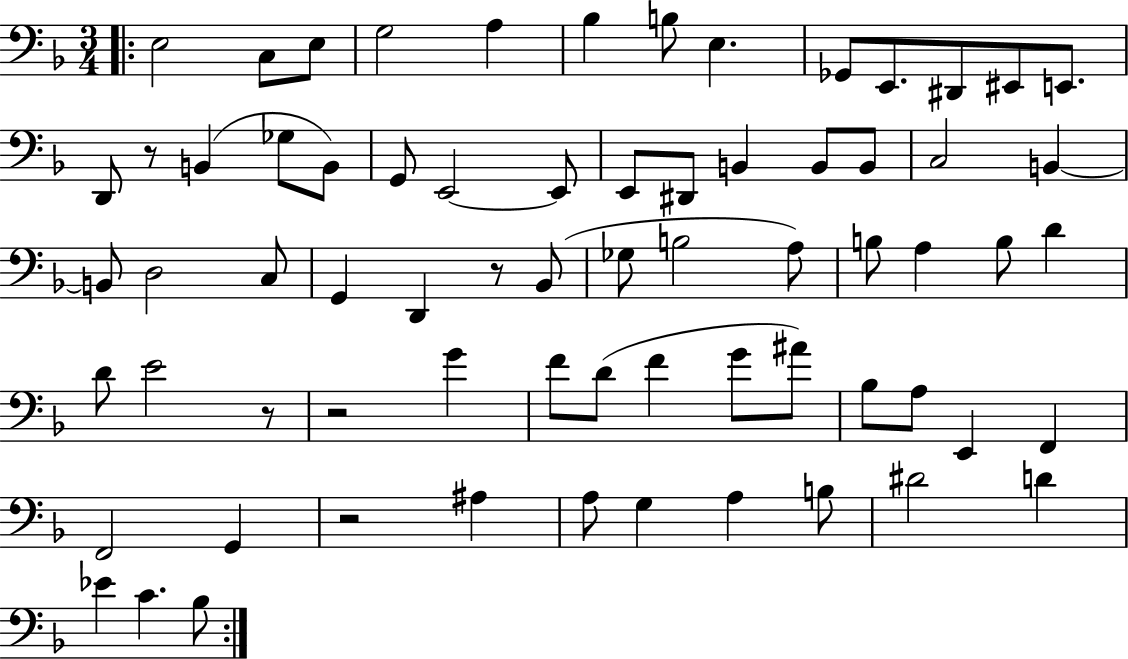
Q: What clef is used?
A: bass